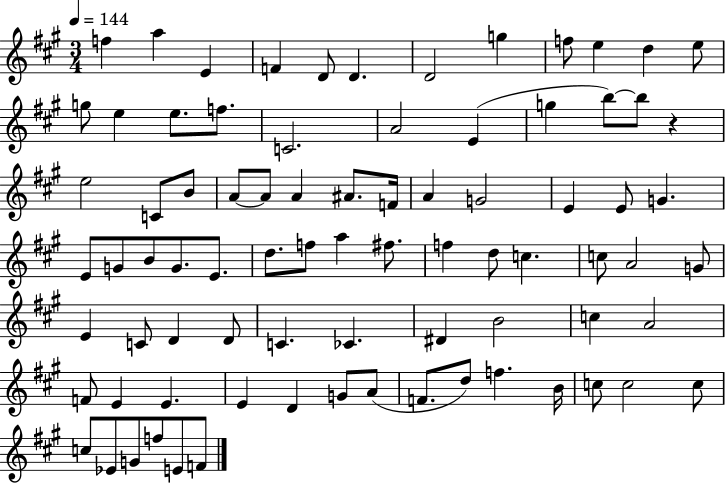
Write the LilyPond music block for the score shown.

{
  \clef treble
  \numericTimeSignature
  \time 3/4
  \key a \major
  \tempo 4 = 144
  f''4 a''4 e'4 | f'4 d'8 d'4. | d'2 g''4 | f''8 e''4 d''4 e''8 | \break g''8 e''4 e''8. f''8. | c'2. | a'2 e'4( | g''4 b''8~) b''8 r4 | \break e''2 c'8 b'8 | a'8~ a'8 a'4 ais'8. f'16 | a'4 g'2 | e'4 e'8 g'4. | \break e'8 g'8 b'8 g'8. e'8. | d''8. f''8 a''4 fis''8. | f''4 d''8 c''4. | c''8 a'2 g'8 | \break e'4 c'8 d'4 d'8 | c'4. ces'4. | dis'4 b'2 | c''4 a'2 | \break f'8 e'4 e'4. | e'4 d'4 g'8 a'8( | f'8. d''8) f''4. b'16 | c''8 c''2 c''8 | \break c''8 ees'8 g'8 f''8 e'8 f'8 | \bar "|."
}